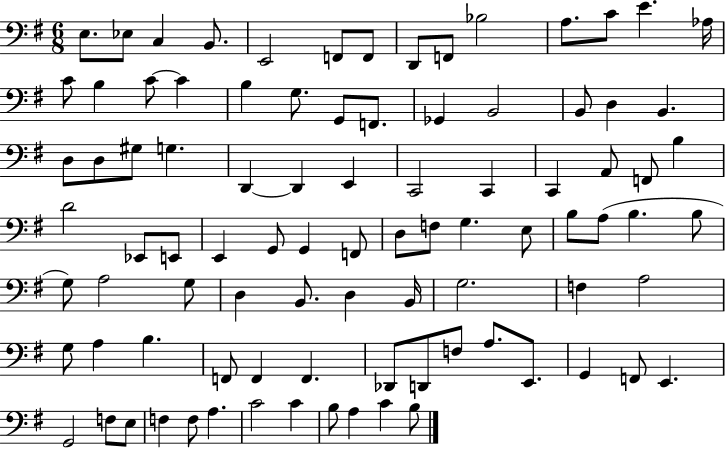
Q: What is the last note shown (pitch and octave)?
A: B3